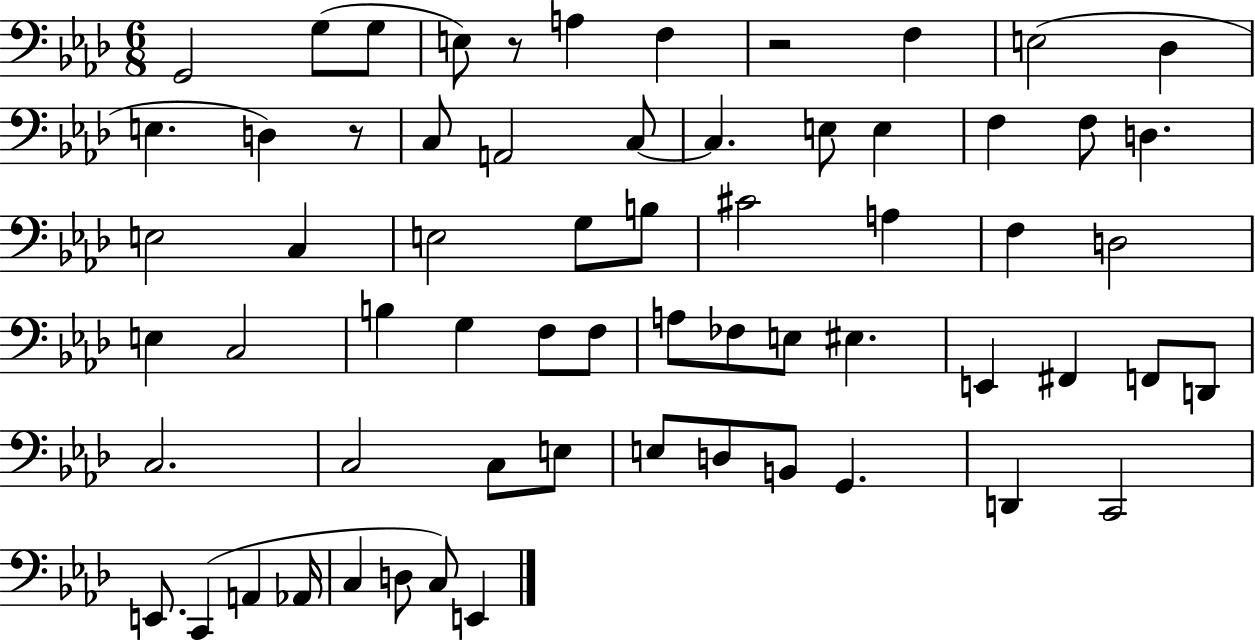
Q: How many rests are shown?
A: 3